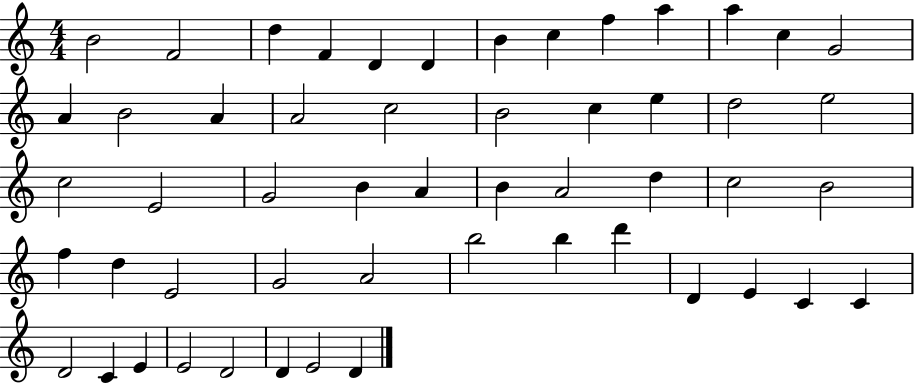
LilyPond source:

{
  \clef treble
  \numericTimeSignature
  \time 4/4
  \key c \major
  b'2 f'2 | d''4 f'4 d'4 d'4 | b'4 c''4 f''4 a''4 | a''4 c''4 g'2 | \break a'4 b'2 a'4 | a'2 c''2 | b'2 c''4 e''4 | d''2 e''2 | \break c''2 e'2 | g'2 b'4 a'4 | b'4 a'2 d''4 | c''2 b'2 | \break f''4 d''4 e'2 | g'2 a'2 | b''2 b''4 d'''4 | d'4 e'4 c'4 c'4 | \break d'2 c'4 e'4 | e'2 d'2 | d'4 e'2 d'4 | \bar "|."
}